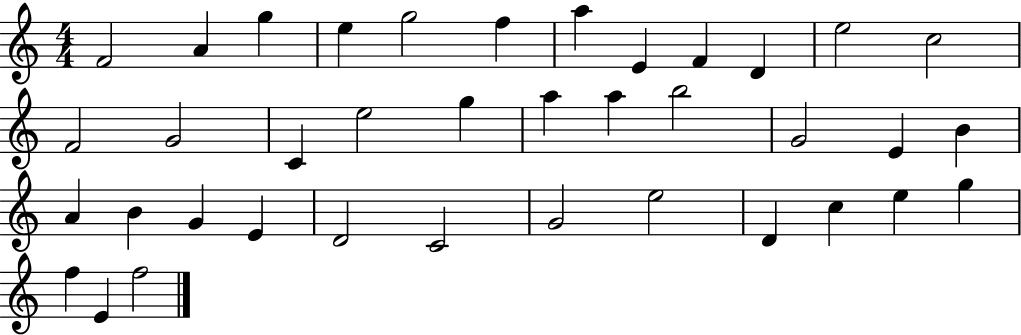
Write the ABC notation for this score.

X:1
T:
M:4/4
L:1/8
K:C
F4 A2 g2 | e2 g4 f2 | a2 E2 F2 D2 | e4 c4 |
F4 G4 | C2 e4 g2 | a2 a2 b4 | G4 E2 B2 |
A2 B2 G2 E2 | D4 C4 | G4 e4 | D2 c2 e2 g2 |
f2 E2 f4 |]